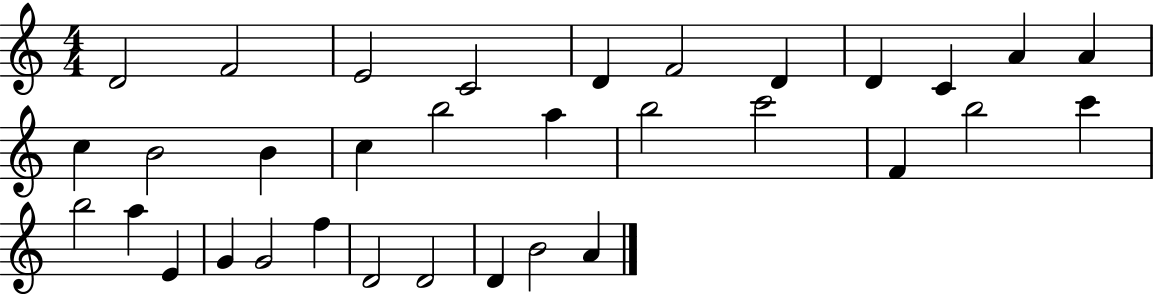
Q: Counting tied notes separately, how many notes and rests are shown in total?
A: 33